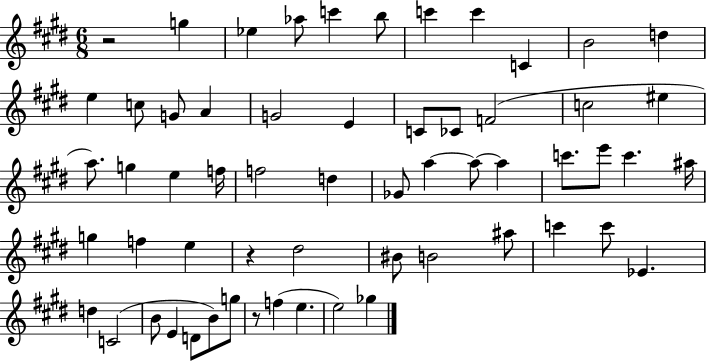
X:1
T:
M:6/8
L:1/8
K:E
z4 =g2 | _e2 _a =c'2 b | =c'2 =c'2 =C2 | B4 =d2 |
e2 =c =G A2 | =G4 E2 | =C _C (=F4 | =c4 ^e2 |
a3/2) =g2 e2 =f/2 | =f4 =d2 | _G a2- a- a2 | =c'3/2 e' =c'3 ^a/2 |
=g2 =f2 e2 | z2 d4 | ^B =B4 ^a | =c'2 =c' _E3 |
=d2 (=C4 | B E2 =D B) =g | z (=f2 e3 | e4) _g2 |]